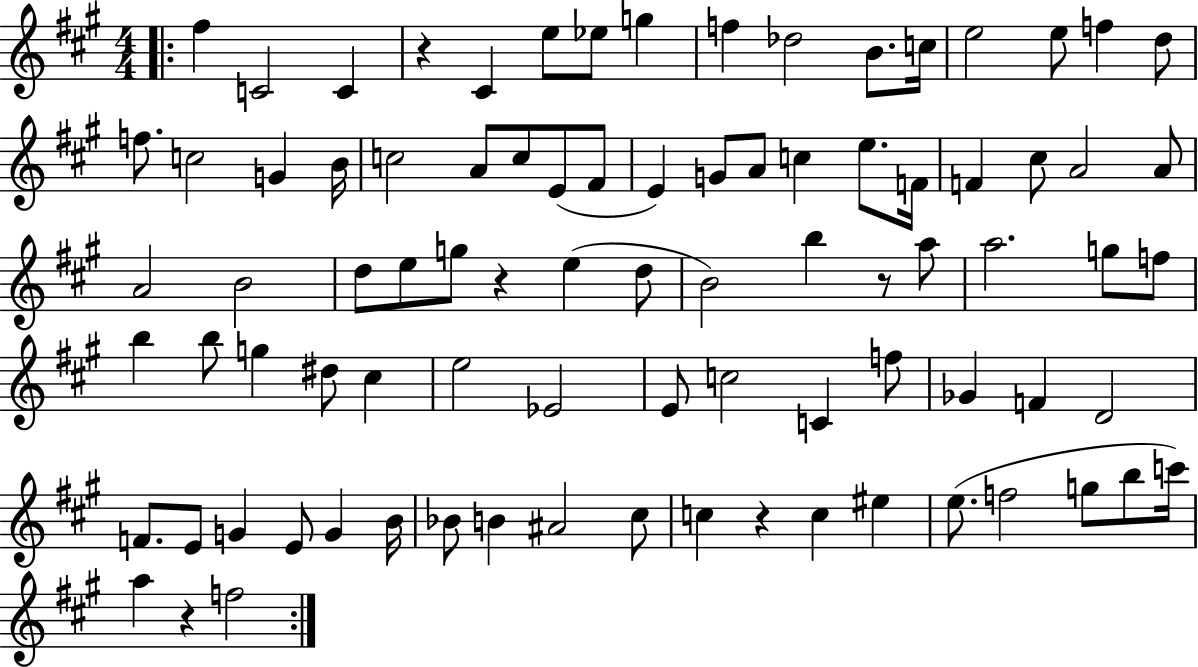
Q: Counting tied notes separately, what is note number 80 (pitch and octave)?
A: A5